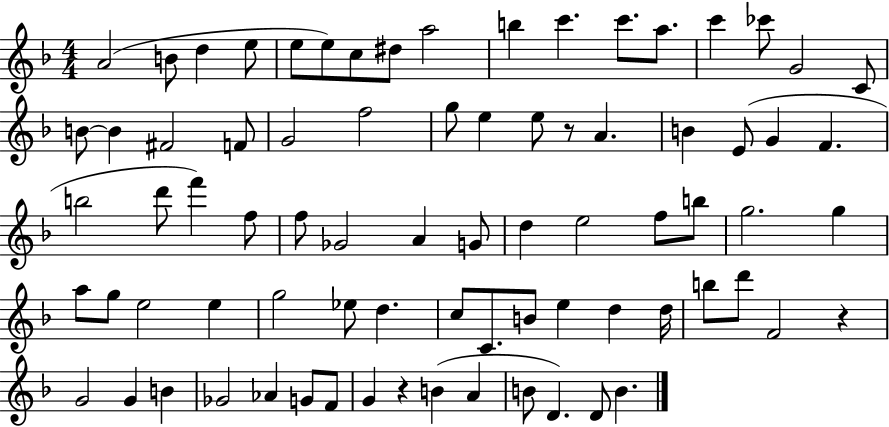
A4/h B4/e D5/q E5/e E5/e E5/e C5/e D#5/e A5/h B5/q C6/q. C6/e. A5/e. C6/q Cb6/e G4/h C4/e B4/e B4/q F#4/h F4/e G4/h F5/h G5/e E5/q E5/e R/e A4/q. B4/q E4/e G4/q F4/q. B5/h D6/e F6/q F5/e F5/e Gb4/h A4/q G4/e D5/q E5/h F5/e B5/e G5/h. G5/q A5/e G5/e E5/h E5/q G5/h Eb5/e D5/q. C5/e C4/e. B4/e E5/q D5/q D5/s B5/e D6/e F4/h R/q G4/h G4/q B4/q Gb4/h Ab4/q G4/e F4/e G4/q R/q B4/q A4/q B4/e D4/q. D4/e B4/q.